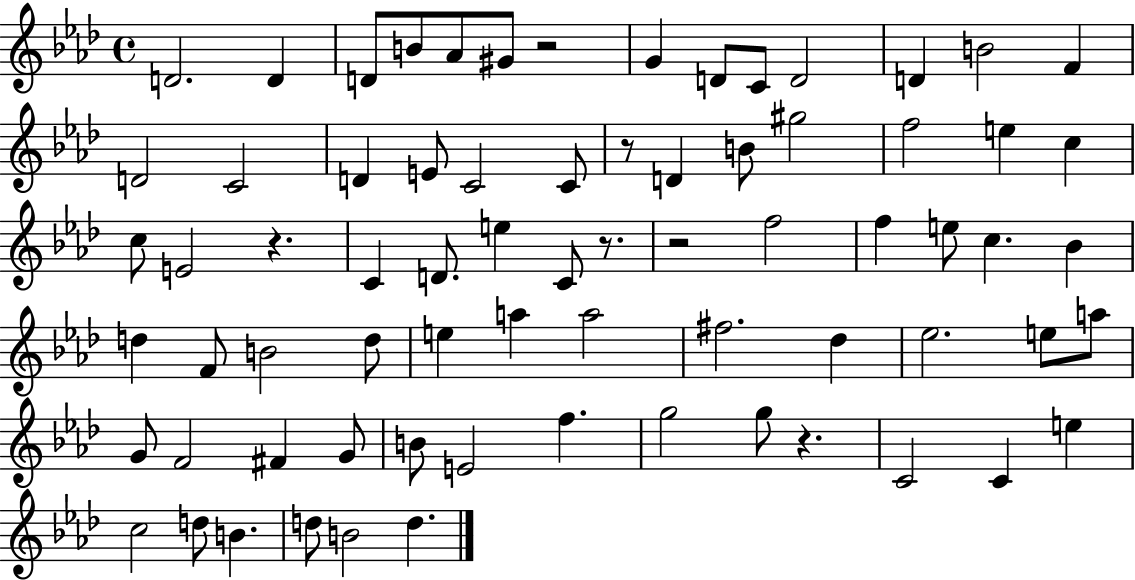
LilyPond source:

{
  \clef treble
  \time 4/4
  \defaultTimeSignature
  \key aes \major
  d'2. d'4 | d'8 b'8 aes'8 gis'8 r2 | g'4 d'8 c'8 d'2 | d'4 b'2 f'4 | \break d'2 c'2 | d'4 e'8 c'2 c'8 | r8 d'4 b'8 gis''2 | f''2 e''4 c''4 | \break c''8 e'2 r4. | c'4 d'8. e''4 c'8 r8. | r2 f''2 | f''4 e''8 c''4. bes'4 | \break d''4 f'8 b'2 d''8 | e''4 a''4 a''2 | fis''2. des''4 | ees''2. e''8 a''8 | \break g'8 f'2 fis'4 g'8 | b'8 e'2 f''4. | g''2 g''8 r4. | c'2 c'4 e''4 | \break c''2 d''8 b'4. | d''8 b'2 d''4. | \bar "|."
}